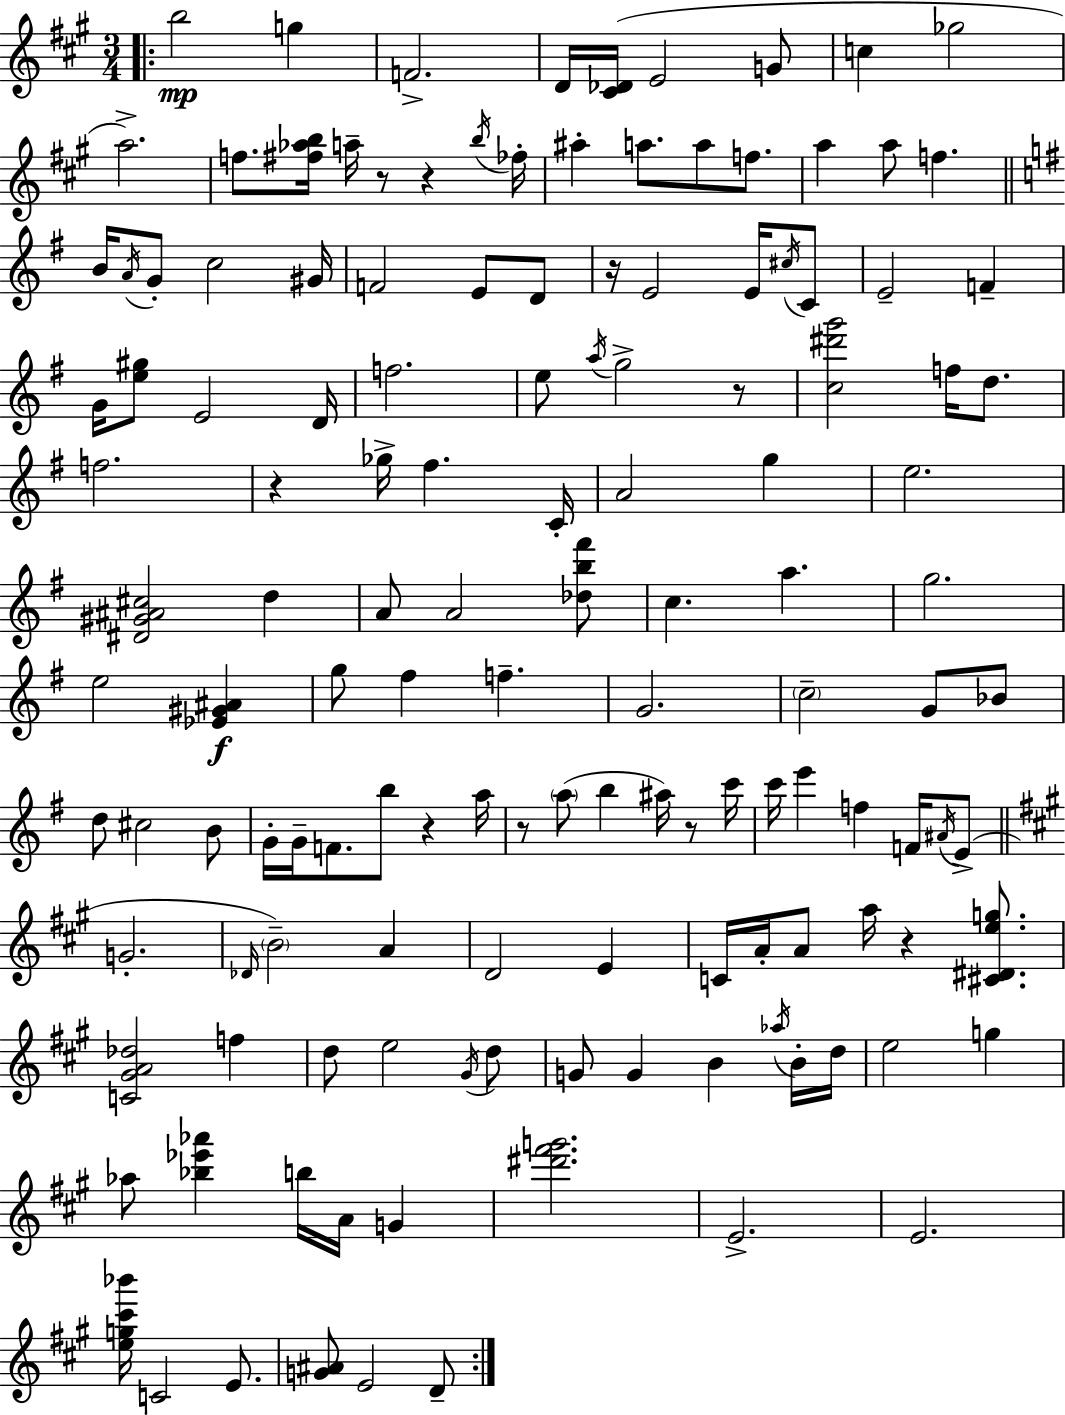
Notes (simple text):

B5/h G5/q F4/h. D4/s [C#4,Db4]/s E4/h G4/e C5/q Gb5/h A5/h. F5/e. [F#5,Ab5,B5]/s A5/s R/e R/q {B5/s} Fb5/s A#5/q A5/e. A5/e F5/e. A5/q A5/e F5/q. B4/s {A4/s} G4/e C5/h G#4/s F4/h E4/e D4/e R/s E4/h E4/s {C#5/s} C4/e E4/h F4/q G4/s [E5,G#5]/e E4/h D4/s F5/h. E5/e {A5/s} G5/h R/e [C5,D#6,G6]/h F5/s D5/e. F5/h. R/q Gb5/s F#5/q. C4/s A4/h G5/q E5/h. [D#4,G#4,A#4,C#5]/h D5/q A4/e A4/h [Db5,B5,F#6]/e C5/q. A5/q. G5/h. E5/h [Eb4,G#4,A#4]/q G5/e F#5/q F5/q. G4/h. C5/h G4/e Bb4/e D5/e C#5/h B4/e G4/s G4/s F4/e. B5/e R/q A5/s R/e A5/e B5/q A#5/s R/e C6/s C6/s E6/q F5/q F4/s {A#4/s} E4/e G4/h. {Db4/s} B4/h A4/q D4/h E4/q C4/s A4/s A4/e A5/s R/q [C#4,D#4,E5,G5]/e. [C4,G#4,A4,Db5]/h F5/q D5/e E5/h {G#4/s} D5/e G4/e G4/q B4/q {Ab5/s} B4/s D5/s E5/h G5/q Ab5/e [Bb5,Eb6,Ab6]/q B5/s A4/s G4/q [D#6,F#6,G6]/h. E4/h. E4/h. [E5,G5,C#6,Bb6]/s C4/h E4/e. [G4,A#4]/e E4/h D4/e